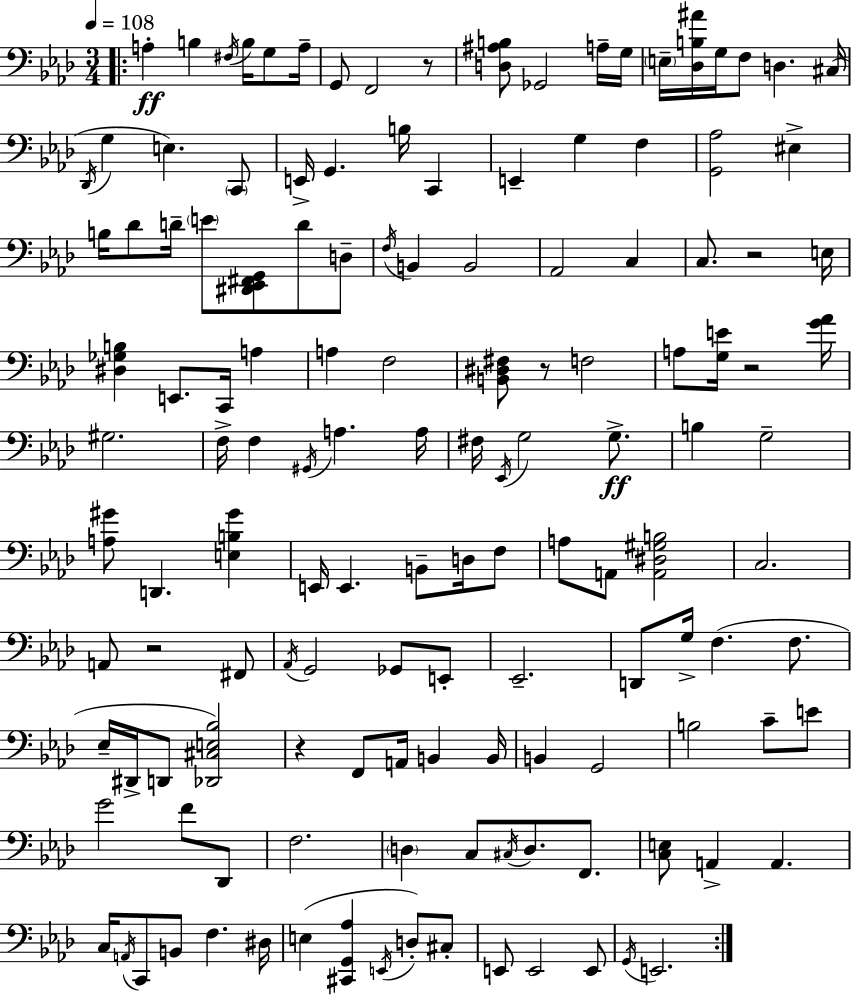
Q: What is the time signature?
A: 3/4